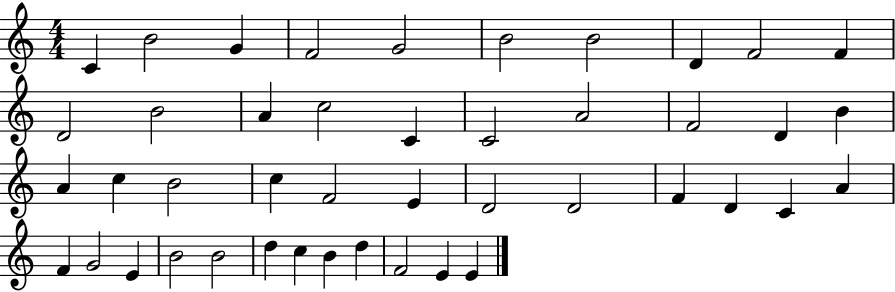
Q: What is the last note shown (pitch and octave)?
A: E4